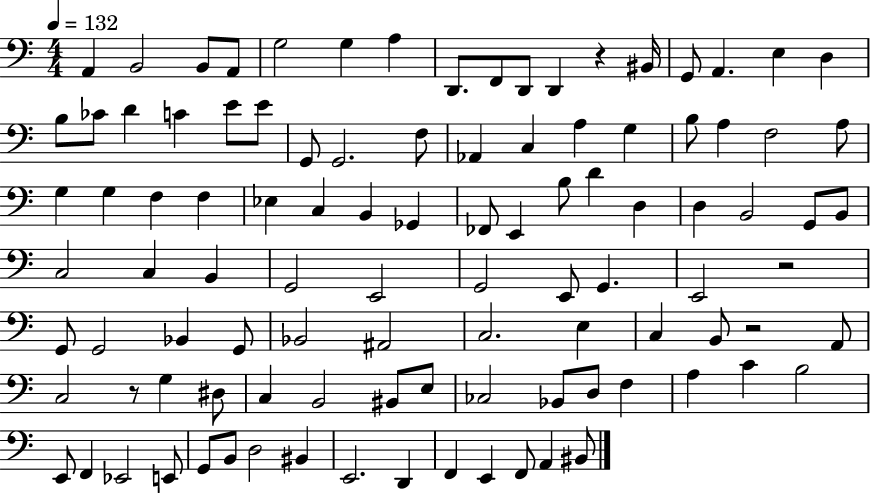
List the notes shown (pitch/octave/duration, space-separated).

A2/q B2/h B2/e A2/e G3/h G3/q A3/q D2/e. F2/e D2/e D2/q R/q B#2/s G2/e A2/q. E3/q D3/q B3/e Cb4/e D4/q C4/q E4/e E4/e G2/e G2/h. F3/e Ab2/q C3/q A3/q G3/q B3/e A3/q F3/h A3/e G3/q G3/q F3/q F3/q Eb3/q C3/q B2/q Gb2/q Fb2/e E2/q B3/e D4/q D3/q D3/q B2/h G2/e B2/e C3/h C3/q B2/q G2/h E2/h G2/h E2/e G2/q. E2/h R/h G2/e G2/h Bb2/q G2/e Bb2/h A#2/h C3/h. E3/q C3/q B2/e R/h A2/e C3/h R/e G3/q D#3/e C3/q B2/h B#2/e E3/e Cb3/h Bb2/e D3/e F3/q A3/q C4/q B3/h E2/e F2/q Eb2/h E2/e G2/e B2/e D3/h B#2/q E2/h. D2/q F2/q E2/q F2/e A2/q B#2/e